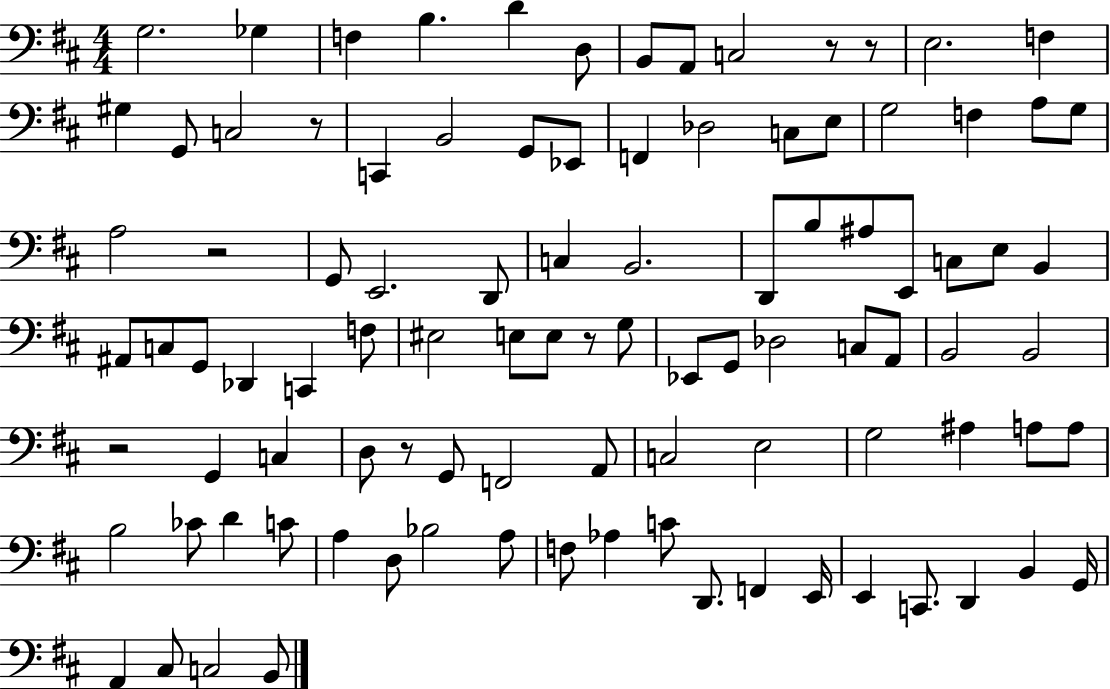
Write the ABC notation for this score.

X:1
T:
M:4/4
L:1/8
K:D clef=bass
G,6 _G,2 | =F,2 B,3 D2 D, | B,, A,, =C,4 z z | E,6 =F,2 |
^G,2 =G,, =C,4 z | =C,,2 B,,4 G,, _E,, | =F,,2 _D,4 =C, E, | G,4 =F,2 A, G, |
A,4 z4 | G,, E,,6 D,, | =C,2 B,,6 | D,, B, ^A, E,, =C, E, B,,2 |
^A,, =C, G,, _D,,2 =C,,2 =F, | ^E,4 =E, =E, z G, | _E,, G,, _D,4 =C, A,, | B,,4 B,,4 |
z4 G,,2 =C,2 | D, z G,, =F,,4 A,, | =C,4 E,4 | G,4 ^A,2 =A, =A, |
B,4 _C D2 =C | A,2 D, _B,4 A, | =F, _A,2 =C D,,3/2 =F,,2 E,,/2 | E,,2 =C,,3/2 D,,2 B,,2 G,,/2 |
A,,2 C, =C,4 B,, |]